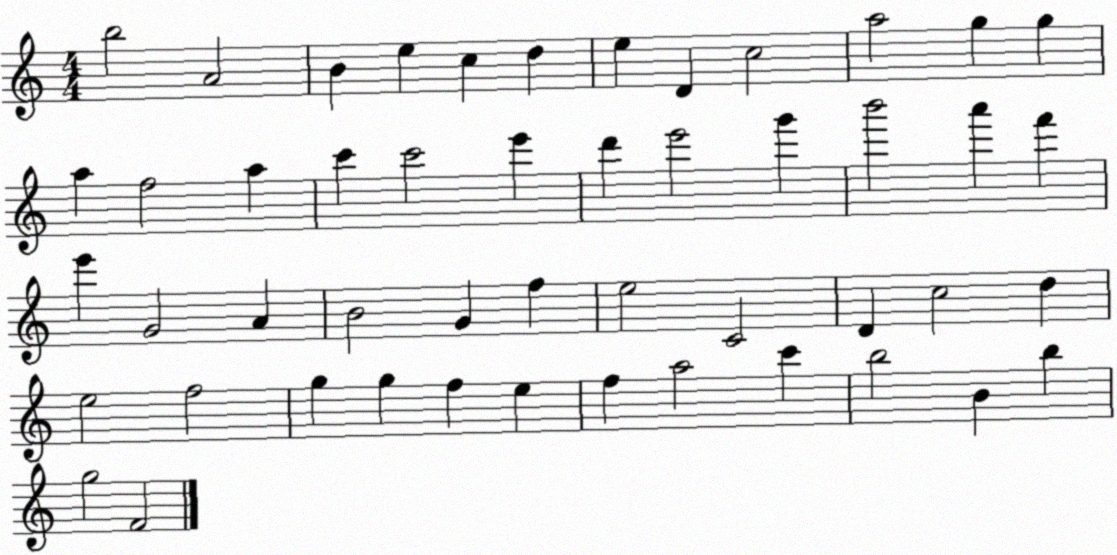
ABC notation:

X:1
T:
M:4/4
L:1/8
K:C
b4 A4 | B2 e2 c2 d2 | e2 D2 c4 | a4 g2 g2 |
a2 f4 a2 | c'2 c'4 e'2 | d'2 e'4 g'2 | b'4 a'2 f'2 |
e'2 G4 A2 | B4 G2 f2 | e4 C4 | D2 c4 d2 |
e4 f4 | g2 g2 f2 e2 | f2 a4 c'2 | b4 B2 b2 |
g4 F4 |]